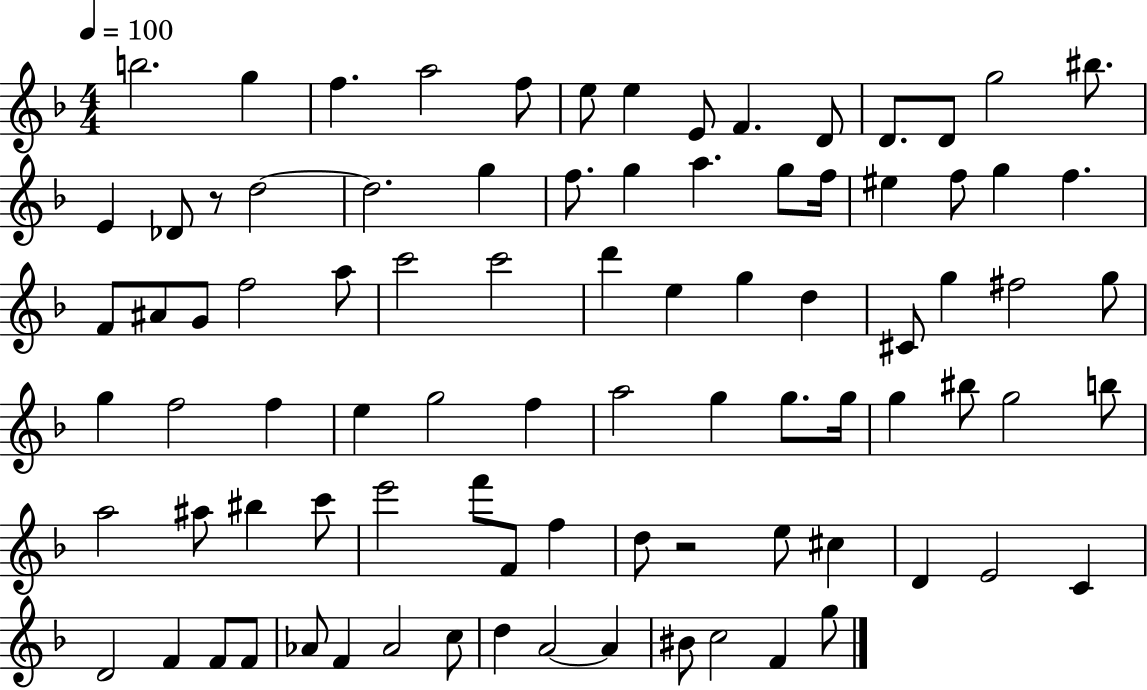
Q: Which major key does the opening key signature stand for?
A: F major